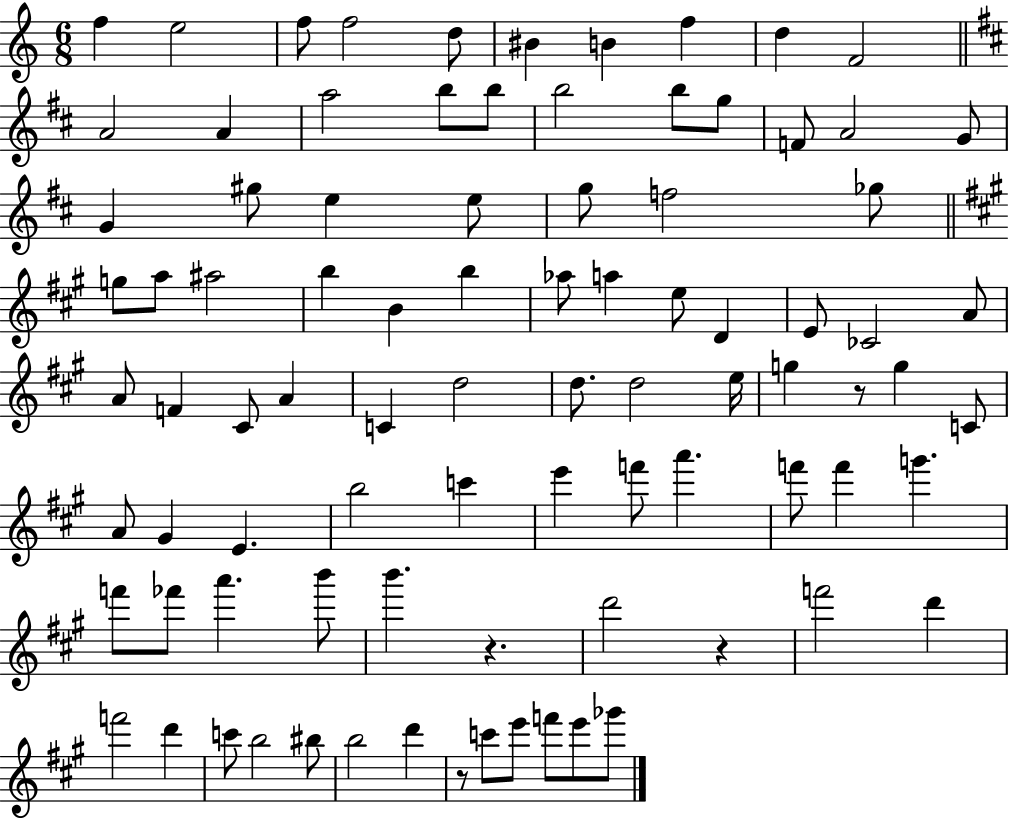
X:1
T:
M:6/8
L:1/8
K:C
f2 e4 | f f4 d | ^B2 =B2 f2 | d2 F4 ||
K:D
A4 A2 | a4 b b | b4 b g | =F A4 G |
G2 ^g e2 e | g =f4 _g ||
K:A
=g a ^a4 | b2 B2 b2 | _a =a2 e D2 | E _C4 A |
A =F2 C A2 | =C2 d4 | d3/2 d4 e/2 | =g2 z =g2 =C |
A G2 E3 | b4 =c'2 | e'2 =f' a'3 | =f' =f'2 =g'3 |
=f' _f' a'3 b' | b'3 z3 | d'4 z2 | =f'4 d'2 |
=f'4 d'2 | =c' b4 ^b | b4 d'2 | z =c' e' =f' e' _g' |]